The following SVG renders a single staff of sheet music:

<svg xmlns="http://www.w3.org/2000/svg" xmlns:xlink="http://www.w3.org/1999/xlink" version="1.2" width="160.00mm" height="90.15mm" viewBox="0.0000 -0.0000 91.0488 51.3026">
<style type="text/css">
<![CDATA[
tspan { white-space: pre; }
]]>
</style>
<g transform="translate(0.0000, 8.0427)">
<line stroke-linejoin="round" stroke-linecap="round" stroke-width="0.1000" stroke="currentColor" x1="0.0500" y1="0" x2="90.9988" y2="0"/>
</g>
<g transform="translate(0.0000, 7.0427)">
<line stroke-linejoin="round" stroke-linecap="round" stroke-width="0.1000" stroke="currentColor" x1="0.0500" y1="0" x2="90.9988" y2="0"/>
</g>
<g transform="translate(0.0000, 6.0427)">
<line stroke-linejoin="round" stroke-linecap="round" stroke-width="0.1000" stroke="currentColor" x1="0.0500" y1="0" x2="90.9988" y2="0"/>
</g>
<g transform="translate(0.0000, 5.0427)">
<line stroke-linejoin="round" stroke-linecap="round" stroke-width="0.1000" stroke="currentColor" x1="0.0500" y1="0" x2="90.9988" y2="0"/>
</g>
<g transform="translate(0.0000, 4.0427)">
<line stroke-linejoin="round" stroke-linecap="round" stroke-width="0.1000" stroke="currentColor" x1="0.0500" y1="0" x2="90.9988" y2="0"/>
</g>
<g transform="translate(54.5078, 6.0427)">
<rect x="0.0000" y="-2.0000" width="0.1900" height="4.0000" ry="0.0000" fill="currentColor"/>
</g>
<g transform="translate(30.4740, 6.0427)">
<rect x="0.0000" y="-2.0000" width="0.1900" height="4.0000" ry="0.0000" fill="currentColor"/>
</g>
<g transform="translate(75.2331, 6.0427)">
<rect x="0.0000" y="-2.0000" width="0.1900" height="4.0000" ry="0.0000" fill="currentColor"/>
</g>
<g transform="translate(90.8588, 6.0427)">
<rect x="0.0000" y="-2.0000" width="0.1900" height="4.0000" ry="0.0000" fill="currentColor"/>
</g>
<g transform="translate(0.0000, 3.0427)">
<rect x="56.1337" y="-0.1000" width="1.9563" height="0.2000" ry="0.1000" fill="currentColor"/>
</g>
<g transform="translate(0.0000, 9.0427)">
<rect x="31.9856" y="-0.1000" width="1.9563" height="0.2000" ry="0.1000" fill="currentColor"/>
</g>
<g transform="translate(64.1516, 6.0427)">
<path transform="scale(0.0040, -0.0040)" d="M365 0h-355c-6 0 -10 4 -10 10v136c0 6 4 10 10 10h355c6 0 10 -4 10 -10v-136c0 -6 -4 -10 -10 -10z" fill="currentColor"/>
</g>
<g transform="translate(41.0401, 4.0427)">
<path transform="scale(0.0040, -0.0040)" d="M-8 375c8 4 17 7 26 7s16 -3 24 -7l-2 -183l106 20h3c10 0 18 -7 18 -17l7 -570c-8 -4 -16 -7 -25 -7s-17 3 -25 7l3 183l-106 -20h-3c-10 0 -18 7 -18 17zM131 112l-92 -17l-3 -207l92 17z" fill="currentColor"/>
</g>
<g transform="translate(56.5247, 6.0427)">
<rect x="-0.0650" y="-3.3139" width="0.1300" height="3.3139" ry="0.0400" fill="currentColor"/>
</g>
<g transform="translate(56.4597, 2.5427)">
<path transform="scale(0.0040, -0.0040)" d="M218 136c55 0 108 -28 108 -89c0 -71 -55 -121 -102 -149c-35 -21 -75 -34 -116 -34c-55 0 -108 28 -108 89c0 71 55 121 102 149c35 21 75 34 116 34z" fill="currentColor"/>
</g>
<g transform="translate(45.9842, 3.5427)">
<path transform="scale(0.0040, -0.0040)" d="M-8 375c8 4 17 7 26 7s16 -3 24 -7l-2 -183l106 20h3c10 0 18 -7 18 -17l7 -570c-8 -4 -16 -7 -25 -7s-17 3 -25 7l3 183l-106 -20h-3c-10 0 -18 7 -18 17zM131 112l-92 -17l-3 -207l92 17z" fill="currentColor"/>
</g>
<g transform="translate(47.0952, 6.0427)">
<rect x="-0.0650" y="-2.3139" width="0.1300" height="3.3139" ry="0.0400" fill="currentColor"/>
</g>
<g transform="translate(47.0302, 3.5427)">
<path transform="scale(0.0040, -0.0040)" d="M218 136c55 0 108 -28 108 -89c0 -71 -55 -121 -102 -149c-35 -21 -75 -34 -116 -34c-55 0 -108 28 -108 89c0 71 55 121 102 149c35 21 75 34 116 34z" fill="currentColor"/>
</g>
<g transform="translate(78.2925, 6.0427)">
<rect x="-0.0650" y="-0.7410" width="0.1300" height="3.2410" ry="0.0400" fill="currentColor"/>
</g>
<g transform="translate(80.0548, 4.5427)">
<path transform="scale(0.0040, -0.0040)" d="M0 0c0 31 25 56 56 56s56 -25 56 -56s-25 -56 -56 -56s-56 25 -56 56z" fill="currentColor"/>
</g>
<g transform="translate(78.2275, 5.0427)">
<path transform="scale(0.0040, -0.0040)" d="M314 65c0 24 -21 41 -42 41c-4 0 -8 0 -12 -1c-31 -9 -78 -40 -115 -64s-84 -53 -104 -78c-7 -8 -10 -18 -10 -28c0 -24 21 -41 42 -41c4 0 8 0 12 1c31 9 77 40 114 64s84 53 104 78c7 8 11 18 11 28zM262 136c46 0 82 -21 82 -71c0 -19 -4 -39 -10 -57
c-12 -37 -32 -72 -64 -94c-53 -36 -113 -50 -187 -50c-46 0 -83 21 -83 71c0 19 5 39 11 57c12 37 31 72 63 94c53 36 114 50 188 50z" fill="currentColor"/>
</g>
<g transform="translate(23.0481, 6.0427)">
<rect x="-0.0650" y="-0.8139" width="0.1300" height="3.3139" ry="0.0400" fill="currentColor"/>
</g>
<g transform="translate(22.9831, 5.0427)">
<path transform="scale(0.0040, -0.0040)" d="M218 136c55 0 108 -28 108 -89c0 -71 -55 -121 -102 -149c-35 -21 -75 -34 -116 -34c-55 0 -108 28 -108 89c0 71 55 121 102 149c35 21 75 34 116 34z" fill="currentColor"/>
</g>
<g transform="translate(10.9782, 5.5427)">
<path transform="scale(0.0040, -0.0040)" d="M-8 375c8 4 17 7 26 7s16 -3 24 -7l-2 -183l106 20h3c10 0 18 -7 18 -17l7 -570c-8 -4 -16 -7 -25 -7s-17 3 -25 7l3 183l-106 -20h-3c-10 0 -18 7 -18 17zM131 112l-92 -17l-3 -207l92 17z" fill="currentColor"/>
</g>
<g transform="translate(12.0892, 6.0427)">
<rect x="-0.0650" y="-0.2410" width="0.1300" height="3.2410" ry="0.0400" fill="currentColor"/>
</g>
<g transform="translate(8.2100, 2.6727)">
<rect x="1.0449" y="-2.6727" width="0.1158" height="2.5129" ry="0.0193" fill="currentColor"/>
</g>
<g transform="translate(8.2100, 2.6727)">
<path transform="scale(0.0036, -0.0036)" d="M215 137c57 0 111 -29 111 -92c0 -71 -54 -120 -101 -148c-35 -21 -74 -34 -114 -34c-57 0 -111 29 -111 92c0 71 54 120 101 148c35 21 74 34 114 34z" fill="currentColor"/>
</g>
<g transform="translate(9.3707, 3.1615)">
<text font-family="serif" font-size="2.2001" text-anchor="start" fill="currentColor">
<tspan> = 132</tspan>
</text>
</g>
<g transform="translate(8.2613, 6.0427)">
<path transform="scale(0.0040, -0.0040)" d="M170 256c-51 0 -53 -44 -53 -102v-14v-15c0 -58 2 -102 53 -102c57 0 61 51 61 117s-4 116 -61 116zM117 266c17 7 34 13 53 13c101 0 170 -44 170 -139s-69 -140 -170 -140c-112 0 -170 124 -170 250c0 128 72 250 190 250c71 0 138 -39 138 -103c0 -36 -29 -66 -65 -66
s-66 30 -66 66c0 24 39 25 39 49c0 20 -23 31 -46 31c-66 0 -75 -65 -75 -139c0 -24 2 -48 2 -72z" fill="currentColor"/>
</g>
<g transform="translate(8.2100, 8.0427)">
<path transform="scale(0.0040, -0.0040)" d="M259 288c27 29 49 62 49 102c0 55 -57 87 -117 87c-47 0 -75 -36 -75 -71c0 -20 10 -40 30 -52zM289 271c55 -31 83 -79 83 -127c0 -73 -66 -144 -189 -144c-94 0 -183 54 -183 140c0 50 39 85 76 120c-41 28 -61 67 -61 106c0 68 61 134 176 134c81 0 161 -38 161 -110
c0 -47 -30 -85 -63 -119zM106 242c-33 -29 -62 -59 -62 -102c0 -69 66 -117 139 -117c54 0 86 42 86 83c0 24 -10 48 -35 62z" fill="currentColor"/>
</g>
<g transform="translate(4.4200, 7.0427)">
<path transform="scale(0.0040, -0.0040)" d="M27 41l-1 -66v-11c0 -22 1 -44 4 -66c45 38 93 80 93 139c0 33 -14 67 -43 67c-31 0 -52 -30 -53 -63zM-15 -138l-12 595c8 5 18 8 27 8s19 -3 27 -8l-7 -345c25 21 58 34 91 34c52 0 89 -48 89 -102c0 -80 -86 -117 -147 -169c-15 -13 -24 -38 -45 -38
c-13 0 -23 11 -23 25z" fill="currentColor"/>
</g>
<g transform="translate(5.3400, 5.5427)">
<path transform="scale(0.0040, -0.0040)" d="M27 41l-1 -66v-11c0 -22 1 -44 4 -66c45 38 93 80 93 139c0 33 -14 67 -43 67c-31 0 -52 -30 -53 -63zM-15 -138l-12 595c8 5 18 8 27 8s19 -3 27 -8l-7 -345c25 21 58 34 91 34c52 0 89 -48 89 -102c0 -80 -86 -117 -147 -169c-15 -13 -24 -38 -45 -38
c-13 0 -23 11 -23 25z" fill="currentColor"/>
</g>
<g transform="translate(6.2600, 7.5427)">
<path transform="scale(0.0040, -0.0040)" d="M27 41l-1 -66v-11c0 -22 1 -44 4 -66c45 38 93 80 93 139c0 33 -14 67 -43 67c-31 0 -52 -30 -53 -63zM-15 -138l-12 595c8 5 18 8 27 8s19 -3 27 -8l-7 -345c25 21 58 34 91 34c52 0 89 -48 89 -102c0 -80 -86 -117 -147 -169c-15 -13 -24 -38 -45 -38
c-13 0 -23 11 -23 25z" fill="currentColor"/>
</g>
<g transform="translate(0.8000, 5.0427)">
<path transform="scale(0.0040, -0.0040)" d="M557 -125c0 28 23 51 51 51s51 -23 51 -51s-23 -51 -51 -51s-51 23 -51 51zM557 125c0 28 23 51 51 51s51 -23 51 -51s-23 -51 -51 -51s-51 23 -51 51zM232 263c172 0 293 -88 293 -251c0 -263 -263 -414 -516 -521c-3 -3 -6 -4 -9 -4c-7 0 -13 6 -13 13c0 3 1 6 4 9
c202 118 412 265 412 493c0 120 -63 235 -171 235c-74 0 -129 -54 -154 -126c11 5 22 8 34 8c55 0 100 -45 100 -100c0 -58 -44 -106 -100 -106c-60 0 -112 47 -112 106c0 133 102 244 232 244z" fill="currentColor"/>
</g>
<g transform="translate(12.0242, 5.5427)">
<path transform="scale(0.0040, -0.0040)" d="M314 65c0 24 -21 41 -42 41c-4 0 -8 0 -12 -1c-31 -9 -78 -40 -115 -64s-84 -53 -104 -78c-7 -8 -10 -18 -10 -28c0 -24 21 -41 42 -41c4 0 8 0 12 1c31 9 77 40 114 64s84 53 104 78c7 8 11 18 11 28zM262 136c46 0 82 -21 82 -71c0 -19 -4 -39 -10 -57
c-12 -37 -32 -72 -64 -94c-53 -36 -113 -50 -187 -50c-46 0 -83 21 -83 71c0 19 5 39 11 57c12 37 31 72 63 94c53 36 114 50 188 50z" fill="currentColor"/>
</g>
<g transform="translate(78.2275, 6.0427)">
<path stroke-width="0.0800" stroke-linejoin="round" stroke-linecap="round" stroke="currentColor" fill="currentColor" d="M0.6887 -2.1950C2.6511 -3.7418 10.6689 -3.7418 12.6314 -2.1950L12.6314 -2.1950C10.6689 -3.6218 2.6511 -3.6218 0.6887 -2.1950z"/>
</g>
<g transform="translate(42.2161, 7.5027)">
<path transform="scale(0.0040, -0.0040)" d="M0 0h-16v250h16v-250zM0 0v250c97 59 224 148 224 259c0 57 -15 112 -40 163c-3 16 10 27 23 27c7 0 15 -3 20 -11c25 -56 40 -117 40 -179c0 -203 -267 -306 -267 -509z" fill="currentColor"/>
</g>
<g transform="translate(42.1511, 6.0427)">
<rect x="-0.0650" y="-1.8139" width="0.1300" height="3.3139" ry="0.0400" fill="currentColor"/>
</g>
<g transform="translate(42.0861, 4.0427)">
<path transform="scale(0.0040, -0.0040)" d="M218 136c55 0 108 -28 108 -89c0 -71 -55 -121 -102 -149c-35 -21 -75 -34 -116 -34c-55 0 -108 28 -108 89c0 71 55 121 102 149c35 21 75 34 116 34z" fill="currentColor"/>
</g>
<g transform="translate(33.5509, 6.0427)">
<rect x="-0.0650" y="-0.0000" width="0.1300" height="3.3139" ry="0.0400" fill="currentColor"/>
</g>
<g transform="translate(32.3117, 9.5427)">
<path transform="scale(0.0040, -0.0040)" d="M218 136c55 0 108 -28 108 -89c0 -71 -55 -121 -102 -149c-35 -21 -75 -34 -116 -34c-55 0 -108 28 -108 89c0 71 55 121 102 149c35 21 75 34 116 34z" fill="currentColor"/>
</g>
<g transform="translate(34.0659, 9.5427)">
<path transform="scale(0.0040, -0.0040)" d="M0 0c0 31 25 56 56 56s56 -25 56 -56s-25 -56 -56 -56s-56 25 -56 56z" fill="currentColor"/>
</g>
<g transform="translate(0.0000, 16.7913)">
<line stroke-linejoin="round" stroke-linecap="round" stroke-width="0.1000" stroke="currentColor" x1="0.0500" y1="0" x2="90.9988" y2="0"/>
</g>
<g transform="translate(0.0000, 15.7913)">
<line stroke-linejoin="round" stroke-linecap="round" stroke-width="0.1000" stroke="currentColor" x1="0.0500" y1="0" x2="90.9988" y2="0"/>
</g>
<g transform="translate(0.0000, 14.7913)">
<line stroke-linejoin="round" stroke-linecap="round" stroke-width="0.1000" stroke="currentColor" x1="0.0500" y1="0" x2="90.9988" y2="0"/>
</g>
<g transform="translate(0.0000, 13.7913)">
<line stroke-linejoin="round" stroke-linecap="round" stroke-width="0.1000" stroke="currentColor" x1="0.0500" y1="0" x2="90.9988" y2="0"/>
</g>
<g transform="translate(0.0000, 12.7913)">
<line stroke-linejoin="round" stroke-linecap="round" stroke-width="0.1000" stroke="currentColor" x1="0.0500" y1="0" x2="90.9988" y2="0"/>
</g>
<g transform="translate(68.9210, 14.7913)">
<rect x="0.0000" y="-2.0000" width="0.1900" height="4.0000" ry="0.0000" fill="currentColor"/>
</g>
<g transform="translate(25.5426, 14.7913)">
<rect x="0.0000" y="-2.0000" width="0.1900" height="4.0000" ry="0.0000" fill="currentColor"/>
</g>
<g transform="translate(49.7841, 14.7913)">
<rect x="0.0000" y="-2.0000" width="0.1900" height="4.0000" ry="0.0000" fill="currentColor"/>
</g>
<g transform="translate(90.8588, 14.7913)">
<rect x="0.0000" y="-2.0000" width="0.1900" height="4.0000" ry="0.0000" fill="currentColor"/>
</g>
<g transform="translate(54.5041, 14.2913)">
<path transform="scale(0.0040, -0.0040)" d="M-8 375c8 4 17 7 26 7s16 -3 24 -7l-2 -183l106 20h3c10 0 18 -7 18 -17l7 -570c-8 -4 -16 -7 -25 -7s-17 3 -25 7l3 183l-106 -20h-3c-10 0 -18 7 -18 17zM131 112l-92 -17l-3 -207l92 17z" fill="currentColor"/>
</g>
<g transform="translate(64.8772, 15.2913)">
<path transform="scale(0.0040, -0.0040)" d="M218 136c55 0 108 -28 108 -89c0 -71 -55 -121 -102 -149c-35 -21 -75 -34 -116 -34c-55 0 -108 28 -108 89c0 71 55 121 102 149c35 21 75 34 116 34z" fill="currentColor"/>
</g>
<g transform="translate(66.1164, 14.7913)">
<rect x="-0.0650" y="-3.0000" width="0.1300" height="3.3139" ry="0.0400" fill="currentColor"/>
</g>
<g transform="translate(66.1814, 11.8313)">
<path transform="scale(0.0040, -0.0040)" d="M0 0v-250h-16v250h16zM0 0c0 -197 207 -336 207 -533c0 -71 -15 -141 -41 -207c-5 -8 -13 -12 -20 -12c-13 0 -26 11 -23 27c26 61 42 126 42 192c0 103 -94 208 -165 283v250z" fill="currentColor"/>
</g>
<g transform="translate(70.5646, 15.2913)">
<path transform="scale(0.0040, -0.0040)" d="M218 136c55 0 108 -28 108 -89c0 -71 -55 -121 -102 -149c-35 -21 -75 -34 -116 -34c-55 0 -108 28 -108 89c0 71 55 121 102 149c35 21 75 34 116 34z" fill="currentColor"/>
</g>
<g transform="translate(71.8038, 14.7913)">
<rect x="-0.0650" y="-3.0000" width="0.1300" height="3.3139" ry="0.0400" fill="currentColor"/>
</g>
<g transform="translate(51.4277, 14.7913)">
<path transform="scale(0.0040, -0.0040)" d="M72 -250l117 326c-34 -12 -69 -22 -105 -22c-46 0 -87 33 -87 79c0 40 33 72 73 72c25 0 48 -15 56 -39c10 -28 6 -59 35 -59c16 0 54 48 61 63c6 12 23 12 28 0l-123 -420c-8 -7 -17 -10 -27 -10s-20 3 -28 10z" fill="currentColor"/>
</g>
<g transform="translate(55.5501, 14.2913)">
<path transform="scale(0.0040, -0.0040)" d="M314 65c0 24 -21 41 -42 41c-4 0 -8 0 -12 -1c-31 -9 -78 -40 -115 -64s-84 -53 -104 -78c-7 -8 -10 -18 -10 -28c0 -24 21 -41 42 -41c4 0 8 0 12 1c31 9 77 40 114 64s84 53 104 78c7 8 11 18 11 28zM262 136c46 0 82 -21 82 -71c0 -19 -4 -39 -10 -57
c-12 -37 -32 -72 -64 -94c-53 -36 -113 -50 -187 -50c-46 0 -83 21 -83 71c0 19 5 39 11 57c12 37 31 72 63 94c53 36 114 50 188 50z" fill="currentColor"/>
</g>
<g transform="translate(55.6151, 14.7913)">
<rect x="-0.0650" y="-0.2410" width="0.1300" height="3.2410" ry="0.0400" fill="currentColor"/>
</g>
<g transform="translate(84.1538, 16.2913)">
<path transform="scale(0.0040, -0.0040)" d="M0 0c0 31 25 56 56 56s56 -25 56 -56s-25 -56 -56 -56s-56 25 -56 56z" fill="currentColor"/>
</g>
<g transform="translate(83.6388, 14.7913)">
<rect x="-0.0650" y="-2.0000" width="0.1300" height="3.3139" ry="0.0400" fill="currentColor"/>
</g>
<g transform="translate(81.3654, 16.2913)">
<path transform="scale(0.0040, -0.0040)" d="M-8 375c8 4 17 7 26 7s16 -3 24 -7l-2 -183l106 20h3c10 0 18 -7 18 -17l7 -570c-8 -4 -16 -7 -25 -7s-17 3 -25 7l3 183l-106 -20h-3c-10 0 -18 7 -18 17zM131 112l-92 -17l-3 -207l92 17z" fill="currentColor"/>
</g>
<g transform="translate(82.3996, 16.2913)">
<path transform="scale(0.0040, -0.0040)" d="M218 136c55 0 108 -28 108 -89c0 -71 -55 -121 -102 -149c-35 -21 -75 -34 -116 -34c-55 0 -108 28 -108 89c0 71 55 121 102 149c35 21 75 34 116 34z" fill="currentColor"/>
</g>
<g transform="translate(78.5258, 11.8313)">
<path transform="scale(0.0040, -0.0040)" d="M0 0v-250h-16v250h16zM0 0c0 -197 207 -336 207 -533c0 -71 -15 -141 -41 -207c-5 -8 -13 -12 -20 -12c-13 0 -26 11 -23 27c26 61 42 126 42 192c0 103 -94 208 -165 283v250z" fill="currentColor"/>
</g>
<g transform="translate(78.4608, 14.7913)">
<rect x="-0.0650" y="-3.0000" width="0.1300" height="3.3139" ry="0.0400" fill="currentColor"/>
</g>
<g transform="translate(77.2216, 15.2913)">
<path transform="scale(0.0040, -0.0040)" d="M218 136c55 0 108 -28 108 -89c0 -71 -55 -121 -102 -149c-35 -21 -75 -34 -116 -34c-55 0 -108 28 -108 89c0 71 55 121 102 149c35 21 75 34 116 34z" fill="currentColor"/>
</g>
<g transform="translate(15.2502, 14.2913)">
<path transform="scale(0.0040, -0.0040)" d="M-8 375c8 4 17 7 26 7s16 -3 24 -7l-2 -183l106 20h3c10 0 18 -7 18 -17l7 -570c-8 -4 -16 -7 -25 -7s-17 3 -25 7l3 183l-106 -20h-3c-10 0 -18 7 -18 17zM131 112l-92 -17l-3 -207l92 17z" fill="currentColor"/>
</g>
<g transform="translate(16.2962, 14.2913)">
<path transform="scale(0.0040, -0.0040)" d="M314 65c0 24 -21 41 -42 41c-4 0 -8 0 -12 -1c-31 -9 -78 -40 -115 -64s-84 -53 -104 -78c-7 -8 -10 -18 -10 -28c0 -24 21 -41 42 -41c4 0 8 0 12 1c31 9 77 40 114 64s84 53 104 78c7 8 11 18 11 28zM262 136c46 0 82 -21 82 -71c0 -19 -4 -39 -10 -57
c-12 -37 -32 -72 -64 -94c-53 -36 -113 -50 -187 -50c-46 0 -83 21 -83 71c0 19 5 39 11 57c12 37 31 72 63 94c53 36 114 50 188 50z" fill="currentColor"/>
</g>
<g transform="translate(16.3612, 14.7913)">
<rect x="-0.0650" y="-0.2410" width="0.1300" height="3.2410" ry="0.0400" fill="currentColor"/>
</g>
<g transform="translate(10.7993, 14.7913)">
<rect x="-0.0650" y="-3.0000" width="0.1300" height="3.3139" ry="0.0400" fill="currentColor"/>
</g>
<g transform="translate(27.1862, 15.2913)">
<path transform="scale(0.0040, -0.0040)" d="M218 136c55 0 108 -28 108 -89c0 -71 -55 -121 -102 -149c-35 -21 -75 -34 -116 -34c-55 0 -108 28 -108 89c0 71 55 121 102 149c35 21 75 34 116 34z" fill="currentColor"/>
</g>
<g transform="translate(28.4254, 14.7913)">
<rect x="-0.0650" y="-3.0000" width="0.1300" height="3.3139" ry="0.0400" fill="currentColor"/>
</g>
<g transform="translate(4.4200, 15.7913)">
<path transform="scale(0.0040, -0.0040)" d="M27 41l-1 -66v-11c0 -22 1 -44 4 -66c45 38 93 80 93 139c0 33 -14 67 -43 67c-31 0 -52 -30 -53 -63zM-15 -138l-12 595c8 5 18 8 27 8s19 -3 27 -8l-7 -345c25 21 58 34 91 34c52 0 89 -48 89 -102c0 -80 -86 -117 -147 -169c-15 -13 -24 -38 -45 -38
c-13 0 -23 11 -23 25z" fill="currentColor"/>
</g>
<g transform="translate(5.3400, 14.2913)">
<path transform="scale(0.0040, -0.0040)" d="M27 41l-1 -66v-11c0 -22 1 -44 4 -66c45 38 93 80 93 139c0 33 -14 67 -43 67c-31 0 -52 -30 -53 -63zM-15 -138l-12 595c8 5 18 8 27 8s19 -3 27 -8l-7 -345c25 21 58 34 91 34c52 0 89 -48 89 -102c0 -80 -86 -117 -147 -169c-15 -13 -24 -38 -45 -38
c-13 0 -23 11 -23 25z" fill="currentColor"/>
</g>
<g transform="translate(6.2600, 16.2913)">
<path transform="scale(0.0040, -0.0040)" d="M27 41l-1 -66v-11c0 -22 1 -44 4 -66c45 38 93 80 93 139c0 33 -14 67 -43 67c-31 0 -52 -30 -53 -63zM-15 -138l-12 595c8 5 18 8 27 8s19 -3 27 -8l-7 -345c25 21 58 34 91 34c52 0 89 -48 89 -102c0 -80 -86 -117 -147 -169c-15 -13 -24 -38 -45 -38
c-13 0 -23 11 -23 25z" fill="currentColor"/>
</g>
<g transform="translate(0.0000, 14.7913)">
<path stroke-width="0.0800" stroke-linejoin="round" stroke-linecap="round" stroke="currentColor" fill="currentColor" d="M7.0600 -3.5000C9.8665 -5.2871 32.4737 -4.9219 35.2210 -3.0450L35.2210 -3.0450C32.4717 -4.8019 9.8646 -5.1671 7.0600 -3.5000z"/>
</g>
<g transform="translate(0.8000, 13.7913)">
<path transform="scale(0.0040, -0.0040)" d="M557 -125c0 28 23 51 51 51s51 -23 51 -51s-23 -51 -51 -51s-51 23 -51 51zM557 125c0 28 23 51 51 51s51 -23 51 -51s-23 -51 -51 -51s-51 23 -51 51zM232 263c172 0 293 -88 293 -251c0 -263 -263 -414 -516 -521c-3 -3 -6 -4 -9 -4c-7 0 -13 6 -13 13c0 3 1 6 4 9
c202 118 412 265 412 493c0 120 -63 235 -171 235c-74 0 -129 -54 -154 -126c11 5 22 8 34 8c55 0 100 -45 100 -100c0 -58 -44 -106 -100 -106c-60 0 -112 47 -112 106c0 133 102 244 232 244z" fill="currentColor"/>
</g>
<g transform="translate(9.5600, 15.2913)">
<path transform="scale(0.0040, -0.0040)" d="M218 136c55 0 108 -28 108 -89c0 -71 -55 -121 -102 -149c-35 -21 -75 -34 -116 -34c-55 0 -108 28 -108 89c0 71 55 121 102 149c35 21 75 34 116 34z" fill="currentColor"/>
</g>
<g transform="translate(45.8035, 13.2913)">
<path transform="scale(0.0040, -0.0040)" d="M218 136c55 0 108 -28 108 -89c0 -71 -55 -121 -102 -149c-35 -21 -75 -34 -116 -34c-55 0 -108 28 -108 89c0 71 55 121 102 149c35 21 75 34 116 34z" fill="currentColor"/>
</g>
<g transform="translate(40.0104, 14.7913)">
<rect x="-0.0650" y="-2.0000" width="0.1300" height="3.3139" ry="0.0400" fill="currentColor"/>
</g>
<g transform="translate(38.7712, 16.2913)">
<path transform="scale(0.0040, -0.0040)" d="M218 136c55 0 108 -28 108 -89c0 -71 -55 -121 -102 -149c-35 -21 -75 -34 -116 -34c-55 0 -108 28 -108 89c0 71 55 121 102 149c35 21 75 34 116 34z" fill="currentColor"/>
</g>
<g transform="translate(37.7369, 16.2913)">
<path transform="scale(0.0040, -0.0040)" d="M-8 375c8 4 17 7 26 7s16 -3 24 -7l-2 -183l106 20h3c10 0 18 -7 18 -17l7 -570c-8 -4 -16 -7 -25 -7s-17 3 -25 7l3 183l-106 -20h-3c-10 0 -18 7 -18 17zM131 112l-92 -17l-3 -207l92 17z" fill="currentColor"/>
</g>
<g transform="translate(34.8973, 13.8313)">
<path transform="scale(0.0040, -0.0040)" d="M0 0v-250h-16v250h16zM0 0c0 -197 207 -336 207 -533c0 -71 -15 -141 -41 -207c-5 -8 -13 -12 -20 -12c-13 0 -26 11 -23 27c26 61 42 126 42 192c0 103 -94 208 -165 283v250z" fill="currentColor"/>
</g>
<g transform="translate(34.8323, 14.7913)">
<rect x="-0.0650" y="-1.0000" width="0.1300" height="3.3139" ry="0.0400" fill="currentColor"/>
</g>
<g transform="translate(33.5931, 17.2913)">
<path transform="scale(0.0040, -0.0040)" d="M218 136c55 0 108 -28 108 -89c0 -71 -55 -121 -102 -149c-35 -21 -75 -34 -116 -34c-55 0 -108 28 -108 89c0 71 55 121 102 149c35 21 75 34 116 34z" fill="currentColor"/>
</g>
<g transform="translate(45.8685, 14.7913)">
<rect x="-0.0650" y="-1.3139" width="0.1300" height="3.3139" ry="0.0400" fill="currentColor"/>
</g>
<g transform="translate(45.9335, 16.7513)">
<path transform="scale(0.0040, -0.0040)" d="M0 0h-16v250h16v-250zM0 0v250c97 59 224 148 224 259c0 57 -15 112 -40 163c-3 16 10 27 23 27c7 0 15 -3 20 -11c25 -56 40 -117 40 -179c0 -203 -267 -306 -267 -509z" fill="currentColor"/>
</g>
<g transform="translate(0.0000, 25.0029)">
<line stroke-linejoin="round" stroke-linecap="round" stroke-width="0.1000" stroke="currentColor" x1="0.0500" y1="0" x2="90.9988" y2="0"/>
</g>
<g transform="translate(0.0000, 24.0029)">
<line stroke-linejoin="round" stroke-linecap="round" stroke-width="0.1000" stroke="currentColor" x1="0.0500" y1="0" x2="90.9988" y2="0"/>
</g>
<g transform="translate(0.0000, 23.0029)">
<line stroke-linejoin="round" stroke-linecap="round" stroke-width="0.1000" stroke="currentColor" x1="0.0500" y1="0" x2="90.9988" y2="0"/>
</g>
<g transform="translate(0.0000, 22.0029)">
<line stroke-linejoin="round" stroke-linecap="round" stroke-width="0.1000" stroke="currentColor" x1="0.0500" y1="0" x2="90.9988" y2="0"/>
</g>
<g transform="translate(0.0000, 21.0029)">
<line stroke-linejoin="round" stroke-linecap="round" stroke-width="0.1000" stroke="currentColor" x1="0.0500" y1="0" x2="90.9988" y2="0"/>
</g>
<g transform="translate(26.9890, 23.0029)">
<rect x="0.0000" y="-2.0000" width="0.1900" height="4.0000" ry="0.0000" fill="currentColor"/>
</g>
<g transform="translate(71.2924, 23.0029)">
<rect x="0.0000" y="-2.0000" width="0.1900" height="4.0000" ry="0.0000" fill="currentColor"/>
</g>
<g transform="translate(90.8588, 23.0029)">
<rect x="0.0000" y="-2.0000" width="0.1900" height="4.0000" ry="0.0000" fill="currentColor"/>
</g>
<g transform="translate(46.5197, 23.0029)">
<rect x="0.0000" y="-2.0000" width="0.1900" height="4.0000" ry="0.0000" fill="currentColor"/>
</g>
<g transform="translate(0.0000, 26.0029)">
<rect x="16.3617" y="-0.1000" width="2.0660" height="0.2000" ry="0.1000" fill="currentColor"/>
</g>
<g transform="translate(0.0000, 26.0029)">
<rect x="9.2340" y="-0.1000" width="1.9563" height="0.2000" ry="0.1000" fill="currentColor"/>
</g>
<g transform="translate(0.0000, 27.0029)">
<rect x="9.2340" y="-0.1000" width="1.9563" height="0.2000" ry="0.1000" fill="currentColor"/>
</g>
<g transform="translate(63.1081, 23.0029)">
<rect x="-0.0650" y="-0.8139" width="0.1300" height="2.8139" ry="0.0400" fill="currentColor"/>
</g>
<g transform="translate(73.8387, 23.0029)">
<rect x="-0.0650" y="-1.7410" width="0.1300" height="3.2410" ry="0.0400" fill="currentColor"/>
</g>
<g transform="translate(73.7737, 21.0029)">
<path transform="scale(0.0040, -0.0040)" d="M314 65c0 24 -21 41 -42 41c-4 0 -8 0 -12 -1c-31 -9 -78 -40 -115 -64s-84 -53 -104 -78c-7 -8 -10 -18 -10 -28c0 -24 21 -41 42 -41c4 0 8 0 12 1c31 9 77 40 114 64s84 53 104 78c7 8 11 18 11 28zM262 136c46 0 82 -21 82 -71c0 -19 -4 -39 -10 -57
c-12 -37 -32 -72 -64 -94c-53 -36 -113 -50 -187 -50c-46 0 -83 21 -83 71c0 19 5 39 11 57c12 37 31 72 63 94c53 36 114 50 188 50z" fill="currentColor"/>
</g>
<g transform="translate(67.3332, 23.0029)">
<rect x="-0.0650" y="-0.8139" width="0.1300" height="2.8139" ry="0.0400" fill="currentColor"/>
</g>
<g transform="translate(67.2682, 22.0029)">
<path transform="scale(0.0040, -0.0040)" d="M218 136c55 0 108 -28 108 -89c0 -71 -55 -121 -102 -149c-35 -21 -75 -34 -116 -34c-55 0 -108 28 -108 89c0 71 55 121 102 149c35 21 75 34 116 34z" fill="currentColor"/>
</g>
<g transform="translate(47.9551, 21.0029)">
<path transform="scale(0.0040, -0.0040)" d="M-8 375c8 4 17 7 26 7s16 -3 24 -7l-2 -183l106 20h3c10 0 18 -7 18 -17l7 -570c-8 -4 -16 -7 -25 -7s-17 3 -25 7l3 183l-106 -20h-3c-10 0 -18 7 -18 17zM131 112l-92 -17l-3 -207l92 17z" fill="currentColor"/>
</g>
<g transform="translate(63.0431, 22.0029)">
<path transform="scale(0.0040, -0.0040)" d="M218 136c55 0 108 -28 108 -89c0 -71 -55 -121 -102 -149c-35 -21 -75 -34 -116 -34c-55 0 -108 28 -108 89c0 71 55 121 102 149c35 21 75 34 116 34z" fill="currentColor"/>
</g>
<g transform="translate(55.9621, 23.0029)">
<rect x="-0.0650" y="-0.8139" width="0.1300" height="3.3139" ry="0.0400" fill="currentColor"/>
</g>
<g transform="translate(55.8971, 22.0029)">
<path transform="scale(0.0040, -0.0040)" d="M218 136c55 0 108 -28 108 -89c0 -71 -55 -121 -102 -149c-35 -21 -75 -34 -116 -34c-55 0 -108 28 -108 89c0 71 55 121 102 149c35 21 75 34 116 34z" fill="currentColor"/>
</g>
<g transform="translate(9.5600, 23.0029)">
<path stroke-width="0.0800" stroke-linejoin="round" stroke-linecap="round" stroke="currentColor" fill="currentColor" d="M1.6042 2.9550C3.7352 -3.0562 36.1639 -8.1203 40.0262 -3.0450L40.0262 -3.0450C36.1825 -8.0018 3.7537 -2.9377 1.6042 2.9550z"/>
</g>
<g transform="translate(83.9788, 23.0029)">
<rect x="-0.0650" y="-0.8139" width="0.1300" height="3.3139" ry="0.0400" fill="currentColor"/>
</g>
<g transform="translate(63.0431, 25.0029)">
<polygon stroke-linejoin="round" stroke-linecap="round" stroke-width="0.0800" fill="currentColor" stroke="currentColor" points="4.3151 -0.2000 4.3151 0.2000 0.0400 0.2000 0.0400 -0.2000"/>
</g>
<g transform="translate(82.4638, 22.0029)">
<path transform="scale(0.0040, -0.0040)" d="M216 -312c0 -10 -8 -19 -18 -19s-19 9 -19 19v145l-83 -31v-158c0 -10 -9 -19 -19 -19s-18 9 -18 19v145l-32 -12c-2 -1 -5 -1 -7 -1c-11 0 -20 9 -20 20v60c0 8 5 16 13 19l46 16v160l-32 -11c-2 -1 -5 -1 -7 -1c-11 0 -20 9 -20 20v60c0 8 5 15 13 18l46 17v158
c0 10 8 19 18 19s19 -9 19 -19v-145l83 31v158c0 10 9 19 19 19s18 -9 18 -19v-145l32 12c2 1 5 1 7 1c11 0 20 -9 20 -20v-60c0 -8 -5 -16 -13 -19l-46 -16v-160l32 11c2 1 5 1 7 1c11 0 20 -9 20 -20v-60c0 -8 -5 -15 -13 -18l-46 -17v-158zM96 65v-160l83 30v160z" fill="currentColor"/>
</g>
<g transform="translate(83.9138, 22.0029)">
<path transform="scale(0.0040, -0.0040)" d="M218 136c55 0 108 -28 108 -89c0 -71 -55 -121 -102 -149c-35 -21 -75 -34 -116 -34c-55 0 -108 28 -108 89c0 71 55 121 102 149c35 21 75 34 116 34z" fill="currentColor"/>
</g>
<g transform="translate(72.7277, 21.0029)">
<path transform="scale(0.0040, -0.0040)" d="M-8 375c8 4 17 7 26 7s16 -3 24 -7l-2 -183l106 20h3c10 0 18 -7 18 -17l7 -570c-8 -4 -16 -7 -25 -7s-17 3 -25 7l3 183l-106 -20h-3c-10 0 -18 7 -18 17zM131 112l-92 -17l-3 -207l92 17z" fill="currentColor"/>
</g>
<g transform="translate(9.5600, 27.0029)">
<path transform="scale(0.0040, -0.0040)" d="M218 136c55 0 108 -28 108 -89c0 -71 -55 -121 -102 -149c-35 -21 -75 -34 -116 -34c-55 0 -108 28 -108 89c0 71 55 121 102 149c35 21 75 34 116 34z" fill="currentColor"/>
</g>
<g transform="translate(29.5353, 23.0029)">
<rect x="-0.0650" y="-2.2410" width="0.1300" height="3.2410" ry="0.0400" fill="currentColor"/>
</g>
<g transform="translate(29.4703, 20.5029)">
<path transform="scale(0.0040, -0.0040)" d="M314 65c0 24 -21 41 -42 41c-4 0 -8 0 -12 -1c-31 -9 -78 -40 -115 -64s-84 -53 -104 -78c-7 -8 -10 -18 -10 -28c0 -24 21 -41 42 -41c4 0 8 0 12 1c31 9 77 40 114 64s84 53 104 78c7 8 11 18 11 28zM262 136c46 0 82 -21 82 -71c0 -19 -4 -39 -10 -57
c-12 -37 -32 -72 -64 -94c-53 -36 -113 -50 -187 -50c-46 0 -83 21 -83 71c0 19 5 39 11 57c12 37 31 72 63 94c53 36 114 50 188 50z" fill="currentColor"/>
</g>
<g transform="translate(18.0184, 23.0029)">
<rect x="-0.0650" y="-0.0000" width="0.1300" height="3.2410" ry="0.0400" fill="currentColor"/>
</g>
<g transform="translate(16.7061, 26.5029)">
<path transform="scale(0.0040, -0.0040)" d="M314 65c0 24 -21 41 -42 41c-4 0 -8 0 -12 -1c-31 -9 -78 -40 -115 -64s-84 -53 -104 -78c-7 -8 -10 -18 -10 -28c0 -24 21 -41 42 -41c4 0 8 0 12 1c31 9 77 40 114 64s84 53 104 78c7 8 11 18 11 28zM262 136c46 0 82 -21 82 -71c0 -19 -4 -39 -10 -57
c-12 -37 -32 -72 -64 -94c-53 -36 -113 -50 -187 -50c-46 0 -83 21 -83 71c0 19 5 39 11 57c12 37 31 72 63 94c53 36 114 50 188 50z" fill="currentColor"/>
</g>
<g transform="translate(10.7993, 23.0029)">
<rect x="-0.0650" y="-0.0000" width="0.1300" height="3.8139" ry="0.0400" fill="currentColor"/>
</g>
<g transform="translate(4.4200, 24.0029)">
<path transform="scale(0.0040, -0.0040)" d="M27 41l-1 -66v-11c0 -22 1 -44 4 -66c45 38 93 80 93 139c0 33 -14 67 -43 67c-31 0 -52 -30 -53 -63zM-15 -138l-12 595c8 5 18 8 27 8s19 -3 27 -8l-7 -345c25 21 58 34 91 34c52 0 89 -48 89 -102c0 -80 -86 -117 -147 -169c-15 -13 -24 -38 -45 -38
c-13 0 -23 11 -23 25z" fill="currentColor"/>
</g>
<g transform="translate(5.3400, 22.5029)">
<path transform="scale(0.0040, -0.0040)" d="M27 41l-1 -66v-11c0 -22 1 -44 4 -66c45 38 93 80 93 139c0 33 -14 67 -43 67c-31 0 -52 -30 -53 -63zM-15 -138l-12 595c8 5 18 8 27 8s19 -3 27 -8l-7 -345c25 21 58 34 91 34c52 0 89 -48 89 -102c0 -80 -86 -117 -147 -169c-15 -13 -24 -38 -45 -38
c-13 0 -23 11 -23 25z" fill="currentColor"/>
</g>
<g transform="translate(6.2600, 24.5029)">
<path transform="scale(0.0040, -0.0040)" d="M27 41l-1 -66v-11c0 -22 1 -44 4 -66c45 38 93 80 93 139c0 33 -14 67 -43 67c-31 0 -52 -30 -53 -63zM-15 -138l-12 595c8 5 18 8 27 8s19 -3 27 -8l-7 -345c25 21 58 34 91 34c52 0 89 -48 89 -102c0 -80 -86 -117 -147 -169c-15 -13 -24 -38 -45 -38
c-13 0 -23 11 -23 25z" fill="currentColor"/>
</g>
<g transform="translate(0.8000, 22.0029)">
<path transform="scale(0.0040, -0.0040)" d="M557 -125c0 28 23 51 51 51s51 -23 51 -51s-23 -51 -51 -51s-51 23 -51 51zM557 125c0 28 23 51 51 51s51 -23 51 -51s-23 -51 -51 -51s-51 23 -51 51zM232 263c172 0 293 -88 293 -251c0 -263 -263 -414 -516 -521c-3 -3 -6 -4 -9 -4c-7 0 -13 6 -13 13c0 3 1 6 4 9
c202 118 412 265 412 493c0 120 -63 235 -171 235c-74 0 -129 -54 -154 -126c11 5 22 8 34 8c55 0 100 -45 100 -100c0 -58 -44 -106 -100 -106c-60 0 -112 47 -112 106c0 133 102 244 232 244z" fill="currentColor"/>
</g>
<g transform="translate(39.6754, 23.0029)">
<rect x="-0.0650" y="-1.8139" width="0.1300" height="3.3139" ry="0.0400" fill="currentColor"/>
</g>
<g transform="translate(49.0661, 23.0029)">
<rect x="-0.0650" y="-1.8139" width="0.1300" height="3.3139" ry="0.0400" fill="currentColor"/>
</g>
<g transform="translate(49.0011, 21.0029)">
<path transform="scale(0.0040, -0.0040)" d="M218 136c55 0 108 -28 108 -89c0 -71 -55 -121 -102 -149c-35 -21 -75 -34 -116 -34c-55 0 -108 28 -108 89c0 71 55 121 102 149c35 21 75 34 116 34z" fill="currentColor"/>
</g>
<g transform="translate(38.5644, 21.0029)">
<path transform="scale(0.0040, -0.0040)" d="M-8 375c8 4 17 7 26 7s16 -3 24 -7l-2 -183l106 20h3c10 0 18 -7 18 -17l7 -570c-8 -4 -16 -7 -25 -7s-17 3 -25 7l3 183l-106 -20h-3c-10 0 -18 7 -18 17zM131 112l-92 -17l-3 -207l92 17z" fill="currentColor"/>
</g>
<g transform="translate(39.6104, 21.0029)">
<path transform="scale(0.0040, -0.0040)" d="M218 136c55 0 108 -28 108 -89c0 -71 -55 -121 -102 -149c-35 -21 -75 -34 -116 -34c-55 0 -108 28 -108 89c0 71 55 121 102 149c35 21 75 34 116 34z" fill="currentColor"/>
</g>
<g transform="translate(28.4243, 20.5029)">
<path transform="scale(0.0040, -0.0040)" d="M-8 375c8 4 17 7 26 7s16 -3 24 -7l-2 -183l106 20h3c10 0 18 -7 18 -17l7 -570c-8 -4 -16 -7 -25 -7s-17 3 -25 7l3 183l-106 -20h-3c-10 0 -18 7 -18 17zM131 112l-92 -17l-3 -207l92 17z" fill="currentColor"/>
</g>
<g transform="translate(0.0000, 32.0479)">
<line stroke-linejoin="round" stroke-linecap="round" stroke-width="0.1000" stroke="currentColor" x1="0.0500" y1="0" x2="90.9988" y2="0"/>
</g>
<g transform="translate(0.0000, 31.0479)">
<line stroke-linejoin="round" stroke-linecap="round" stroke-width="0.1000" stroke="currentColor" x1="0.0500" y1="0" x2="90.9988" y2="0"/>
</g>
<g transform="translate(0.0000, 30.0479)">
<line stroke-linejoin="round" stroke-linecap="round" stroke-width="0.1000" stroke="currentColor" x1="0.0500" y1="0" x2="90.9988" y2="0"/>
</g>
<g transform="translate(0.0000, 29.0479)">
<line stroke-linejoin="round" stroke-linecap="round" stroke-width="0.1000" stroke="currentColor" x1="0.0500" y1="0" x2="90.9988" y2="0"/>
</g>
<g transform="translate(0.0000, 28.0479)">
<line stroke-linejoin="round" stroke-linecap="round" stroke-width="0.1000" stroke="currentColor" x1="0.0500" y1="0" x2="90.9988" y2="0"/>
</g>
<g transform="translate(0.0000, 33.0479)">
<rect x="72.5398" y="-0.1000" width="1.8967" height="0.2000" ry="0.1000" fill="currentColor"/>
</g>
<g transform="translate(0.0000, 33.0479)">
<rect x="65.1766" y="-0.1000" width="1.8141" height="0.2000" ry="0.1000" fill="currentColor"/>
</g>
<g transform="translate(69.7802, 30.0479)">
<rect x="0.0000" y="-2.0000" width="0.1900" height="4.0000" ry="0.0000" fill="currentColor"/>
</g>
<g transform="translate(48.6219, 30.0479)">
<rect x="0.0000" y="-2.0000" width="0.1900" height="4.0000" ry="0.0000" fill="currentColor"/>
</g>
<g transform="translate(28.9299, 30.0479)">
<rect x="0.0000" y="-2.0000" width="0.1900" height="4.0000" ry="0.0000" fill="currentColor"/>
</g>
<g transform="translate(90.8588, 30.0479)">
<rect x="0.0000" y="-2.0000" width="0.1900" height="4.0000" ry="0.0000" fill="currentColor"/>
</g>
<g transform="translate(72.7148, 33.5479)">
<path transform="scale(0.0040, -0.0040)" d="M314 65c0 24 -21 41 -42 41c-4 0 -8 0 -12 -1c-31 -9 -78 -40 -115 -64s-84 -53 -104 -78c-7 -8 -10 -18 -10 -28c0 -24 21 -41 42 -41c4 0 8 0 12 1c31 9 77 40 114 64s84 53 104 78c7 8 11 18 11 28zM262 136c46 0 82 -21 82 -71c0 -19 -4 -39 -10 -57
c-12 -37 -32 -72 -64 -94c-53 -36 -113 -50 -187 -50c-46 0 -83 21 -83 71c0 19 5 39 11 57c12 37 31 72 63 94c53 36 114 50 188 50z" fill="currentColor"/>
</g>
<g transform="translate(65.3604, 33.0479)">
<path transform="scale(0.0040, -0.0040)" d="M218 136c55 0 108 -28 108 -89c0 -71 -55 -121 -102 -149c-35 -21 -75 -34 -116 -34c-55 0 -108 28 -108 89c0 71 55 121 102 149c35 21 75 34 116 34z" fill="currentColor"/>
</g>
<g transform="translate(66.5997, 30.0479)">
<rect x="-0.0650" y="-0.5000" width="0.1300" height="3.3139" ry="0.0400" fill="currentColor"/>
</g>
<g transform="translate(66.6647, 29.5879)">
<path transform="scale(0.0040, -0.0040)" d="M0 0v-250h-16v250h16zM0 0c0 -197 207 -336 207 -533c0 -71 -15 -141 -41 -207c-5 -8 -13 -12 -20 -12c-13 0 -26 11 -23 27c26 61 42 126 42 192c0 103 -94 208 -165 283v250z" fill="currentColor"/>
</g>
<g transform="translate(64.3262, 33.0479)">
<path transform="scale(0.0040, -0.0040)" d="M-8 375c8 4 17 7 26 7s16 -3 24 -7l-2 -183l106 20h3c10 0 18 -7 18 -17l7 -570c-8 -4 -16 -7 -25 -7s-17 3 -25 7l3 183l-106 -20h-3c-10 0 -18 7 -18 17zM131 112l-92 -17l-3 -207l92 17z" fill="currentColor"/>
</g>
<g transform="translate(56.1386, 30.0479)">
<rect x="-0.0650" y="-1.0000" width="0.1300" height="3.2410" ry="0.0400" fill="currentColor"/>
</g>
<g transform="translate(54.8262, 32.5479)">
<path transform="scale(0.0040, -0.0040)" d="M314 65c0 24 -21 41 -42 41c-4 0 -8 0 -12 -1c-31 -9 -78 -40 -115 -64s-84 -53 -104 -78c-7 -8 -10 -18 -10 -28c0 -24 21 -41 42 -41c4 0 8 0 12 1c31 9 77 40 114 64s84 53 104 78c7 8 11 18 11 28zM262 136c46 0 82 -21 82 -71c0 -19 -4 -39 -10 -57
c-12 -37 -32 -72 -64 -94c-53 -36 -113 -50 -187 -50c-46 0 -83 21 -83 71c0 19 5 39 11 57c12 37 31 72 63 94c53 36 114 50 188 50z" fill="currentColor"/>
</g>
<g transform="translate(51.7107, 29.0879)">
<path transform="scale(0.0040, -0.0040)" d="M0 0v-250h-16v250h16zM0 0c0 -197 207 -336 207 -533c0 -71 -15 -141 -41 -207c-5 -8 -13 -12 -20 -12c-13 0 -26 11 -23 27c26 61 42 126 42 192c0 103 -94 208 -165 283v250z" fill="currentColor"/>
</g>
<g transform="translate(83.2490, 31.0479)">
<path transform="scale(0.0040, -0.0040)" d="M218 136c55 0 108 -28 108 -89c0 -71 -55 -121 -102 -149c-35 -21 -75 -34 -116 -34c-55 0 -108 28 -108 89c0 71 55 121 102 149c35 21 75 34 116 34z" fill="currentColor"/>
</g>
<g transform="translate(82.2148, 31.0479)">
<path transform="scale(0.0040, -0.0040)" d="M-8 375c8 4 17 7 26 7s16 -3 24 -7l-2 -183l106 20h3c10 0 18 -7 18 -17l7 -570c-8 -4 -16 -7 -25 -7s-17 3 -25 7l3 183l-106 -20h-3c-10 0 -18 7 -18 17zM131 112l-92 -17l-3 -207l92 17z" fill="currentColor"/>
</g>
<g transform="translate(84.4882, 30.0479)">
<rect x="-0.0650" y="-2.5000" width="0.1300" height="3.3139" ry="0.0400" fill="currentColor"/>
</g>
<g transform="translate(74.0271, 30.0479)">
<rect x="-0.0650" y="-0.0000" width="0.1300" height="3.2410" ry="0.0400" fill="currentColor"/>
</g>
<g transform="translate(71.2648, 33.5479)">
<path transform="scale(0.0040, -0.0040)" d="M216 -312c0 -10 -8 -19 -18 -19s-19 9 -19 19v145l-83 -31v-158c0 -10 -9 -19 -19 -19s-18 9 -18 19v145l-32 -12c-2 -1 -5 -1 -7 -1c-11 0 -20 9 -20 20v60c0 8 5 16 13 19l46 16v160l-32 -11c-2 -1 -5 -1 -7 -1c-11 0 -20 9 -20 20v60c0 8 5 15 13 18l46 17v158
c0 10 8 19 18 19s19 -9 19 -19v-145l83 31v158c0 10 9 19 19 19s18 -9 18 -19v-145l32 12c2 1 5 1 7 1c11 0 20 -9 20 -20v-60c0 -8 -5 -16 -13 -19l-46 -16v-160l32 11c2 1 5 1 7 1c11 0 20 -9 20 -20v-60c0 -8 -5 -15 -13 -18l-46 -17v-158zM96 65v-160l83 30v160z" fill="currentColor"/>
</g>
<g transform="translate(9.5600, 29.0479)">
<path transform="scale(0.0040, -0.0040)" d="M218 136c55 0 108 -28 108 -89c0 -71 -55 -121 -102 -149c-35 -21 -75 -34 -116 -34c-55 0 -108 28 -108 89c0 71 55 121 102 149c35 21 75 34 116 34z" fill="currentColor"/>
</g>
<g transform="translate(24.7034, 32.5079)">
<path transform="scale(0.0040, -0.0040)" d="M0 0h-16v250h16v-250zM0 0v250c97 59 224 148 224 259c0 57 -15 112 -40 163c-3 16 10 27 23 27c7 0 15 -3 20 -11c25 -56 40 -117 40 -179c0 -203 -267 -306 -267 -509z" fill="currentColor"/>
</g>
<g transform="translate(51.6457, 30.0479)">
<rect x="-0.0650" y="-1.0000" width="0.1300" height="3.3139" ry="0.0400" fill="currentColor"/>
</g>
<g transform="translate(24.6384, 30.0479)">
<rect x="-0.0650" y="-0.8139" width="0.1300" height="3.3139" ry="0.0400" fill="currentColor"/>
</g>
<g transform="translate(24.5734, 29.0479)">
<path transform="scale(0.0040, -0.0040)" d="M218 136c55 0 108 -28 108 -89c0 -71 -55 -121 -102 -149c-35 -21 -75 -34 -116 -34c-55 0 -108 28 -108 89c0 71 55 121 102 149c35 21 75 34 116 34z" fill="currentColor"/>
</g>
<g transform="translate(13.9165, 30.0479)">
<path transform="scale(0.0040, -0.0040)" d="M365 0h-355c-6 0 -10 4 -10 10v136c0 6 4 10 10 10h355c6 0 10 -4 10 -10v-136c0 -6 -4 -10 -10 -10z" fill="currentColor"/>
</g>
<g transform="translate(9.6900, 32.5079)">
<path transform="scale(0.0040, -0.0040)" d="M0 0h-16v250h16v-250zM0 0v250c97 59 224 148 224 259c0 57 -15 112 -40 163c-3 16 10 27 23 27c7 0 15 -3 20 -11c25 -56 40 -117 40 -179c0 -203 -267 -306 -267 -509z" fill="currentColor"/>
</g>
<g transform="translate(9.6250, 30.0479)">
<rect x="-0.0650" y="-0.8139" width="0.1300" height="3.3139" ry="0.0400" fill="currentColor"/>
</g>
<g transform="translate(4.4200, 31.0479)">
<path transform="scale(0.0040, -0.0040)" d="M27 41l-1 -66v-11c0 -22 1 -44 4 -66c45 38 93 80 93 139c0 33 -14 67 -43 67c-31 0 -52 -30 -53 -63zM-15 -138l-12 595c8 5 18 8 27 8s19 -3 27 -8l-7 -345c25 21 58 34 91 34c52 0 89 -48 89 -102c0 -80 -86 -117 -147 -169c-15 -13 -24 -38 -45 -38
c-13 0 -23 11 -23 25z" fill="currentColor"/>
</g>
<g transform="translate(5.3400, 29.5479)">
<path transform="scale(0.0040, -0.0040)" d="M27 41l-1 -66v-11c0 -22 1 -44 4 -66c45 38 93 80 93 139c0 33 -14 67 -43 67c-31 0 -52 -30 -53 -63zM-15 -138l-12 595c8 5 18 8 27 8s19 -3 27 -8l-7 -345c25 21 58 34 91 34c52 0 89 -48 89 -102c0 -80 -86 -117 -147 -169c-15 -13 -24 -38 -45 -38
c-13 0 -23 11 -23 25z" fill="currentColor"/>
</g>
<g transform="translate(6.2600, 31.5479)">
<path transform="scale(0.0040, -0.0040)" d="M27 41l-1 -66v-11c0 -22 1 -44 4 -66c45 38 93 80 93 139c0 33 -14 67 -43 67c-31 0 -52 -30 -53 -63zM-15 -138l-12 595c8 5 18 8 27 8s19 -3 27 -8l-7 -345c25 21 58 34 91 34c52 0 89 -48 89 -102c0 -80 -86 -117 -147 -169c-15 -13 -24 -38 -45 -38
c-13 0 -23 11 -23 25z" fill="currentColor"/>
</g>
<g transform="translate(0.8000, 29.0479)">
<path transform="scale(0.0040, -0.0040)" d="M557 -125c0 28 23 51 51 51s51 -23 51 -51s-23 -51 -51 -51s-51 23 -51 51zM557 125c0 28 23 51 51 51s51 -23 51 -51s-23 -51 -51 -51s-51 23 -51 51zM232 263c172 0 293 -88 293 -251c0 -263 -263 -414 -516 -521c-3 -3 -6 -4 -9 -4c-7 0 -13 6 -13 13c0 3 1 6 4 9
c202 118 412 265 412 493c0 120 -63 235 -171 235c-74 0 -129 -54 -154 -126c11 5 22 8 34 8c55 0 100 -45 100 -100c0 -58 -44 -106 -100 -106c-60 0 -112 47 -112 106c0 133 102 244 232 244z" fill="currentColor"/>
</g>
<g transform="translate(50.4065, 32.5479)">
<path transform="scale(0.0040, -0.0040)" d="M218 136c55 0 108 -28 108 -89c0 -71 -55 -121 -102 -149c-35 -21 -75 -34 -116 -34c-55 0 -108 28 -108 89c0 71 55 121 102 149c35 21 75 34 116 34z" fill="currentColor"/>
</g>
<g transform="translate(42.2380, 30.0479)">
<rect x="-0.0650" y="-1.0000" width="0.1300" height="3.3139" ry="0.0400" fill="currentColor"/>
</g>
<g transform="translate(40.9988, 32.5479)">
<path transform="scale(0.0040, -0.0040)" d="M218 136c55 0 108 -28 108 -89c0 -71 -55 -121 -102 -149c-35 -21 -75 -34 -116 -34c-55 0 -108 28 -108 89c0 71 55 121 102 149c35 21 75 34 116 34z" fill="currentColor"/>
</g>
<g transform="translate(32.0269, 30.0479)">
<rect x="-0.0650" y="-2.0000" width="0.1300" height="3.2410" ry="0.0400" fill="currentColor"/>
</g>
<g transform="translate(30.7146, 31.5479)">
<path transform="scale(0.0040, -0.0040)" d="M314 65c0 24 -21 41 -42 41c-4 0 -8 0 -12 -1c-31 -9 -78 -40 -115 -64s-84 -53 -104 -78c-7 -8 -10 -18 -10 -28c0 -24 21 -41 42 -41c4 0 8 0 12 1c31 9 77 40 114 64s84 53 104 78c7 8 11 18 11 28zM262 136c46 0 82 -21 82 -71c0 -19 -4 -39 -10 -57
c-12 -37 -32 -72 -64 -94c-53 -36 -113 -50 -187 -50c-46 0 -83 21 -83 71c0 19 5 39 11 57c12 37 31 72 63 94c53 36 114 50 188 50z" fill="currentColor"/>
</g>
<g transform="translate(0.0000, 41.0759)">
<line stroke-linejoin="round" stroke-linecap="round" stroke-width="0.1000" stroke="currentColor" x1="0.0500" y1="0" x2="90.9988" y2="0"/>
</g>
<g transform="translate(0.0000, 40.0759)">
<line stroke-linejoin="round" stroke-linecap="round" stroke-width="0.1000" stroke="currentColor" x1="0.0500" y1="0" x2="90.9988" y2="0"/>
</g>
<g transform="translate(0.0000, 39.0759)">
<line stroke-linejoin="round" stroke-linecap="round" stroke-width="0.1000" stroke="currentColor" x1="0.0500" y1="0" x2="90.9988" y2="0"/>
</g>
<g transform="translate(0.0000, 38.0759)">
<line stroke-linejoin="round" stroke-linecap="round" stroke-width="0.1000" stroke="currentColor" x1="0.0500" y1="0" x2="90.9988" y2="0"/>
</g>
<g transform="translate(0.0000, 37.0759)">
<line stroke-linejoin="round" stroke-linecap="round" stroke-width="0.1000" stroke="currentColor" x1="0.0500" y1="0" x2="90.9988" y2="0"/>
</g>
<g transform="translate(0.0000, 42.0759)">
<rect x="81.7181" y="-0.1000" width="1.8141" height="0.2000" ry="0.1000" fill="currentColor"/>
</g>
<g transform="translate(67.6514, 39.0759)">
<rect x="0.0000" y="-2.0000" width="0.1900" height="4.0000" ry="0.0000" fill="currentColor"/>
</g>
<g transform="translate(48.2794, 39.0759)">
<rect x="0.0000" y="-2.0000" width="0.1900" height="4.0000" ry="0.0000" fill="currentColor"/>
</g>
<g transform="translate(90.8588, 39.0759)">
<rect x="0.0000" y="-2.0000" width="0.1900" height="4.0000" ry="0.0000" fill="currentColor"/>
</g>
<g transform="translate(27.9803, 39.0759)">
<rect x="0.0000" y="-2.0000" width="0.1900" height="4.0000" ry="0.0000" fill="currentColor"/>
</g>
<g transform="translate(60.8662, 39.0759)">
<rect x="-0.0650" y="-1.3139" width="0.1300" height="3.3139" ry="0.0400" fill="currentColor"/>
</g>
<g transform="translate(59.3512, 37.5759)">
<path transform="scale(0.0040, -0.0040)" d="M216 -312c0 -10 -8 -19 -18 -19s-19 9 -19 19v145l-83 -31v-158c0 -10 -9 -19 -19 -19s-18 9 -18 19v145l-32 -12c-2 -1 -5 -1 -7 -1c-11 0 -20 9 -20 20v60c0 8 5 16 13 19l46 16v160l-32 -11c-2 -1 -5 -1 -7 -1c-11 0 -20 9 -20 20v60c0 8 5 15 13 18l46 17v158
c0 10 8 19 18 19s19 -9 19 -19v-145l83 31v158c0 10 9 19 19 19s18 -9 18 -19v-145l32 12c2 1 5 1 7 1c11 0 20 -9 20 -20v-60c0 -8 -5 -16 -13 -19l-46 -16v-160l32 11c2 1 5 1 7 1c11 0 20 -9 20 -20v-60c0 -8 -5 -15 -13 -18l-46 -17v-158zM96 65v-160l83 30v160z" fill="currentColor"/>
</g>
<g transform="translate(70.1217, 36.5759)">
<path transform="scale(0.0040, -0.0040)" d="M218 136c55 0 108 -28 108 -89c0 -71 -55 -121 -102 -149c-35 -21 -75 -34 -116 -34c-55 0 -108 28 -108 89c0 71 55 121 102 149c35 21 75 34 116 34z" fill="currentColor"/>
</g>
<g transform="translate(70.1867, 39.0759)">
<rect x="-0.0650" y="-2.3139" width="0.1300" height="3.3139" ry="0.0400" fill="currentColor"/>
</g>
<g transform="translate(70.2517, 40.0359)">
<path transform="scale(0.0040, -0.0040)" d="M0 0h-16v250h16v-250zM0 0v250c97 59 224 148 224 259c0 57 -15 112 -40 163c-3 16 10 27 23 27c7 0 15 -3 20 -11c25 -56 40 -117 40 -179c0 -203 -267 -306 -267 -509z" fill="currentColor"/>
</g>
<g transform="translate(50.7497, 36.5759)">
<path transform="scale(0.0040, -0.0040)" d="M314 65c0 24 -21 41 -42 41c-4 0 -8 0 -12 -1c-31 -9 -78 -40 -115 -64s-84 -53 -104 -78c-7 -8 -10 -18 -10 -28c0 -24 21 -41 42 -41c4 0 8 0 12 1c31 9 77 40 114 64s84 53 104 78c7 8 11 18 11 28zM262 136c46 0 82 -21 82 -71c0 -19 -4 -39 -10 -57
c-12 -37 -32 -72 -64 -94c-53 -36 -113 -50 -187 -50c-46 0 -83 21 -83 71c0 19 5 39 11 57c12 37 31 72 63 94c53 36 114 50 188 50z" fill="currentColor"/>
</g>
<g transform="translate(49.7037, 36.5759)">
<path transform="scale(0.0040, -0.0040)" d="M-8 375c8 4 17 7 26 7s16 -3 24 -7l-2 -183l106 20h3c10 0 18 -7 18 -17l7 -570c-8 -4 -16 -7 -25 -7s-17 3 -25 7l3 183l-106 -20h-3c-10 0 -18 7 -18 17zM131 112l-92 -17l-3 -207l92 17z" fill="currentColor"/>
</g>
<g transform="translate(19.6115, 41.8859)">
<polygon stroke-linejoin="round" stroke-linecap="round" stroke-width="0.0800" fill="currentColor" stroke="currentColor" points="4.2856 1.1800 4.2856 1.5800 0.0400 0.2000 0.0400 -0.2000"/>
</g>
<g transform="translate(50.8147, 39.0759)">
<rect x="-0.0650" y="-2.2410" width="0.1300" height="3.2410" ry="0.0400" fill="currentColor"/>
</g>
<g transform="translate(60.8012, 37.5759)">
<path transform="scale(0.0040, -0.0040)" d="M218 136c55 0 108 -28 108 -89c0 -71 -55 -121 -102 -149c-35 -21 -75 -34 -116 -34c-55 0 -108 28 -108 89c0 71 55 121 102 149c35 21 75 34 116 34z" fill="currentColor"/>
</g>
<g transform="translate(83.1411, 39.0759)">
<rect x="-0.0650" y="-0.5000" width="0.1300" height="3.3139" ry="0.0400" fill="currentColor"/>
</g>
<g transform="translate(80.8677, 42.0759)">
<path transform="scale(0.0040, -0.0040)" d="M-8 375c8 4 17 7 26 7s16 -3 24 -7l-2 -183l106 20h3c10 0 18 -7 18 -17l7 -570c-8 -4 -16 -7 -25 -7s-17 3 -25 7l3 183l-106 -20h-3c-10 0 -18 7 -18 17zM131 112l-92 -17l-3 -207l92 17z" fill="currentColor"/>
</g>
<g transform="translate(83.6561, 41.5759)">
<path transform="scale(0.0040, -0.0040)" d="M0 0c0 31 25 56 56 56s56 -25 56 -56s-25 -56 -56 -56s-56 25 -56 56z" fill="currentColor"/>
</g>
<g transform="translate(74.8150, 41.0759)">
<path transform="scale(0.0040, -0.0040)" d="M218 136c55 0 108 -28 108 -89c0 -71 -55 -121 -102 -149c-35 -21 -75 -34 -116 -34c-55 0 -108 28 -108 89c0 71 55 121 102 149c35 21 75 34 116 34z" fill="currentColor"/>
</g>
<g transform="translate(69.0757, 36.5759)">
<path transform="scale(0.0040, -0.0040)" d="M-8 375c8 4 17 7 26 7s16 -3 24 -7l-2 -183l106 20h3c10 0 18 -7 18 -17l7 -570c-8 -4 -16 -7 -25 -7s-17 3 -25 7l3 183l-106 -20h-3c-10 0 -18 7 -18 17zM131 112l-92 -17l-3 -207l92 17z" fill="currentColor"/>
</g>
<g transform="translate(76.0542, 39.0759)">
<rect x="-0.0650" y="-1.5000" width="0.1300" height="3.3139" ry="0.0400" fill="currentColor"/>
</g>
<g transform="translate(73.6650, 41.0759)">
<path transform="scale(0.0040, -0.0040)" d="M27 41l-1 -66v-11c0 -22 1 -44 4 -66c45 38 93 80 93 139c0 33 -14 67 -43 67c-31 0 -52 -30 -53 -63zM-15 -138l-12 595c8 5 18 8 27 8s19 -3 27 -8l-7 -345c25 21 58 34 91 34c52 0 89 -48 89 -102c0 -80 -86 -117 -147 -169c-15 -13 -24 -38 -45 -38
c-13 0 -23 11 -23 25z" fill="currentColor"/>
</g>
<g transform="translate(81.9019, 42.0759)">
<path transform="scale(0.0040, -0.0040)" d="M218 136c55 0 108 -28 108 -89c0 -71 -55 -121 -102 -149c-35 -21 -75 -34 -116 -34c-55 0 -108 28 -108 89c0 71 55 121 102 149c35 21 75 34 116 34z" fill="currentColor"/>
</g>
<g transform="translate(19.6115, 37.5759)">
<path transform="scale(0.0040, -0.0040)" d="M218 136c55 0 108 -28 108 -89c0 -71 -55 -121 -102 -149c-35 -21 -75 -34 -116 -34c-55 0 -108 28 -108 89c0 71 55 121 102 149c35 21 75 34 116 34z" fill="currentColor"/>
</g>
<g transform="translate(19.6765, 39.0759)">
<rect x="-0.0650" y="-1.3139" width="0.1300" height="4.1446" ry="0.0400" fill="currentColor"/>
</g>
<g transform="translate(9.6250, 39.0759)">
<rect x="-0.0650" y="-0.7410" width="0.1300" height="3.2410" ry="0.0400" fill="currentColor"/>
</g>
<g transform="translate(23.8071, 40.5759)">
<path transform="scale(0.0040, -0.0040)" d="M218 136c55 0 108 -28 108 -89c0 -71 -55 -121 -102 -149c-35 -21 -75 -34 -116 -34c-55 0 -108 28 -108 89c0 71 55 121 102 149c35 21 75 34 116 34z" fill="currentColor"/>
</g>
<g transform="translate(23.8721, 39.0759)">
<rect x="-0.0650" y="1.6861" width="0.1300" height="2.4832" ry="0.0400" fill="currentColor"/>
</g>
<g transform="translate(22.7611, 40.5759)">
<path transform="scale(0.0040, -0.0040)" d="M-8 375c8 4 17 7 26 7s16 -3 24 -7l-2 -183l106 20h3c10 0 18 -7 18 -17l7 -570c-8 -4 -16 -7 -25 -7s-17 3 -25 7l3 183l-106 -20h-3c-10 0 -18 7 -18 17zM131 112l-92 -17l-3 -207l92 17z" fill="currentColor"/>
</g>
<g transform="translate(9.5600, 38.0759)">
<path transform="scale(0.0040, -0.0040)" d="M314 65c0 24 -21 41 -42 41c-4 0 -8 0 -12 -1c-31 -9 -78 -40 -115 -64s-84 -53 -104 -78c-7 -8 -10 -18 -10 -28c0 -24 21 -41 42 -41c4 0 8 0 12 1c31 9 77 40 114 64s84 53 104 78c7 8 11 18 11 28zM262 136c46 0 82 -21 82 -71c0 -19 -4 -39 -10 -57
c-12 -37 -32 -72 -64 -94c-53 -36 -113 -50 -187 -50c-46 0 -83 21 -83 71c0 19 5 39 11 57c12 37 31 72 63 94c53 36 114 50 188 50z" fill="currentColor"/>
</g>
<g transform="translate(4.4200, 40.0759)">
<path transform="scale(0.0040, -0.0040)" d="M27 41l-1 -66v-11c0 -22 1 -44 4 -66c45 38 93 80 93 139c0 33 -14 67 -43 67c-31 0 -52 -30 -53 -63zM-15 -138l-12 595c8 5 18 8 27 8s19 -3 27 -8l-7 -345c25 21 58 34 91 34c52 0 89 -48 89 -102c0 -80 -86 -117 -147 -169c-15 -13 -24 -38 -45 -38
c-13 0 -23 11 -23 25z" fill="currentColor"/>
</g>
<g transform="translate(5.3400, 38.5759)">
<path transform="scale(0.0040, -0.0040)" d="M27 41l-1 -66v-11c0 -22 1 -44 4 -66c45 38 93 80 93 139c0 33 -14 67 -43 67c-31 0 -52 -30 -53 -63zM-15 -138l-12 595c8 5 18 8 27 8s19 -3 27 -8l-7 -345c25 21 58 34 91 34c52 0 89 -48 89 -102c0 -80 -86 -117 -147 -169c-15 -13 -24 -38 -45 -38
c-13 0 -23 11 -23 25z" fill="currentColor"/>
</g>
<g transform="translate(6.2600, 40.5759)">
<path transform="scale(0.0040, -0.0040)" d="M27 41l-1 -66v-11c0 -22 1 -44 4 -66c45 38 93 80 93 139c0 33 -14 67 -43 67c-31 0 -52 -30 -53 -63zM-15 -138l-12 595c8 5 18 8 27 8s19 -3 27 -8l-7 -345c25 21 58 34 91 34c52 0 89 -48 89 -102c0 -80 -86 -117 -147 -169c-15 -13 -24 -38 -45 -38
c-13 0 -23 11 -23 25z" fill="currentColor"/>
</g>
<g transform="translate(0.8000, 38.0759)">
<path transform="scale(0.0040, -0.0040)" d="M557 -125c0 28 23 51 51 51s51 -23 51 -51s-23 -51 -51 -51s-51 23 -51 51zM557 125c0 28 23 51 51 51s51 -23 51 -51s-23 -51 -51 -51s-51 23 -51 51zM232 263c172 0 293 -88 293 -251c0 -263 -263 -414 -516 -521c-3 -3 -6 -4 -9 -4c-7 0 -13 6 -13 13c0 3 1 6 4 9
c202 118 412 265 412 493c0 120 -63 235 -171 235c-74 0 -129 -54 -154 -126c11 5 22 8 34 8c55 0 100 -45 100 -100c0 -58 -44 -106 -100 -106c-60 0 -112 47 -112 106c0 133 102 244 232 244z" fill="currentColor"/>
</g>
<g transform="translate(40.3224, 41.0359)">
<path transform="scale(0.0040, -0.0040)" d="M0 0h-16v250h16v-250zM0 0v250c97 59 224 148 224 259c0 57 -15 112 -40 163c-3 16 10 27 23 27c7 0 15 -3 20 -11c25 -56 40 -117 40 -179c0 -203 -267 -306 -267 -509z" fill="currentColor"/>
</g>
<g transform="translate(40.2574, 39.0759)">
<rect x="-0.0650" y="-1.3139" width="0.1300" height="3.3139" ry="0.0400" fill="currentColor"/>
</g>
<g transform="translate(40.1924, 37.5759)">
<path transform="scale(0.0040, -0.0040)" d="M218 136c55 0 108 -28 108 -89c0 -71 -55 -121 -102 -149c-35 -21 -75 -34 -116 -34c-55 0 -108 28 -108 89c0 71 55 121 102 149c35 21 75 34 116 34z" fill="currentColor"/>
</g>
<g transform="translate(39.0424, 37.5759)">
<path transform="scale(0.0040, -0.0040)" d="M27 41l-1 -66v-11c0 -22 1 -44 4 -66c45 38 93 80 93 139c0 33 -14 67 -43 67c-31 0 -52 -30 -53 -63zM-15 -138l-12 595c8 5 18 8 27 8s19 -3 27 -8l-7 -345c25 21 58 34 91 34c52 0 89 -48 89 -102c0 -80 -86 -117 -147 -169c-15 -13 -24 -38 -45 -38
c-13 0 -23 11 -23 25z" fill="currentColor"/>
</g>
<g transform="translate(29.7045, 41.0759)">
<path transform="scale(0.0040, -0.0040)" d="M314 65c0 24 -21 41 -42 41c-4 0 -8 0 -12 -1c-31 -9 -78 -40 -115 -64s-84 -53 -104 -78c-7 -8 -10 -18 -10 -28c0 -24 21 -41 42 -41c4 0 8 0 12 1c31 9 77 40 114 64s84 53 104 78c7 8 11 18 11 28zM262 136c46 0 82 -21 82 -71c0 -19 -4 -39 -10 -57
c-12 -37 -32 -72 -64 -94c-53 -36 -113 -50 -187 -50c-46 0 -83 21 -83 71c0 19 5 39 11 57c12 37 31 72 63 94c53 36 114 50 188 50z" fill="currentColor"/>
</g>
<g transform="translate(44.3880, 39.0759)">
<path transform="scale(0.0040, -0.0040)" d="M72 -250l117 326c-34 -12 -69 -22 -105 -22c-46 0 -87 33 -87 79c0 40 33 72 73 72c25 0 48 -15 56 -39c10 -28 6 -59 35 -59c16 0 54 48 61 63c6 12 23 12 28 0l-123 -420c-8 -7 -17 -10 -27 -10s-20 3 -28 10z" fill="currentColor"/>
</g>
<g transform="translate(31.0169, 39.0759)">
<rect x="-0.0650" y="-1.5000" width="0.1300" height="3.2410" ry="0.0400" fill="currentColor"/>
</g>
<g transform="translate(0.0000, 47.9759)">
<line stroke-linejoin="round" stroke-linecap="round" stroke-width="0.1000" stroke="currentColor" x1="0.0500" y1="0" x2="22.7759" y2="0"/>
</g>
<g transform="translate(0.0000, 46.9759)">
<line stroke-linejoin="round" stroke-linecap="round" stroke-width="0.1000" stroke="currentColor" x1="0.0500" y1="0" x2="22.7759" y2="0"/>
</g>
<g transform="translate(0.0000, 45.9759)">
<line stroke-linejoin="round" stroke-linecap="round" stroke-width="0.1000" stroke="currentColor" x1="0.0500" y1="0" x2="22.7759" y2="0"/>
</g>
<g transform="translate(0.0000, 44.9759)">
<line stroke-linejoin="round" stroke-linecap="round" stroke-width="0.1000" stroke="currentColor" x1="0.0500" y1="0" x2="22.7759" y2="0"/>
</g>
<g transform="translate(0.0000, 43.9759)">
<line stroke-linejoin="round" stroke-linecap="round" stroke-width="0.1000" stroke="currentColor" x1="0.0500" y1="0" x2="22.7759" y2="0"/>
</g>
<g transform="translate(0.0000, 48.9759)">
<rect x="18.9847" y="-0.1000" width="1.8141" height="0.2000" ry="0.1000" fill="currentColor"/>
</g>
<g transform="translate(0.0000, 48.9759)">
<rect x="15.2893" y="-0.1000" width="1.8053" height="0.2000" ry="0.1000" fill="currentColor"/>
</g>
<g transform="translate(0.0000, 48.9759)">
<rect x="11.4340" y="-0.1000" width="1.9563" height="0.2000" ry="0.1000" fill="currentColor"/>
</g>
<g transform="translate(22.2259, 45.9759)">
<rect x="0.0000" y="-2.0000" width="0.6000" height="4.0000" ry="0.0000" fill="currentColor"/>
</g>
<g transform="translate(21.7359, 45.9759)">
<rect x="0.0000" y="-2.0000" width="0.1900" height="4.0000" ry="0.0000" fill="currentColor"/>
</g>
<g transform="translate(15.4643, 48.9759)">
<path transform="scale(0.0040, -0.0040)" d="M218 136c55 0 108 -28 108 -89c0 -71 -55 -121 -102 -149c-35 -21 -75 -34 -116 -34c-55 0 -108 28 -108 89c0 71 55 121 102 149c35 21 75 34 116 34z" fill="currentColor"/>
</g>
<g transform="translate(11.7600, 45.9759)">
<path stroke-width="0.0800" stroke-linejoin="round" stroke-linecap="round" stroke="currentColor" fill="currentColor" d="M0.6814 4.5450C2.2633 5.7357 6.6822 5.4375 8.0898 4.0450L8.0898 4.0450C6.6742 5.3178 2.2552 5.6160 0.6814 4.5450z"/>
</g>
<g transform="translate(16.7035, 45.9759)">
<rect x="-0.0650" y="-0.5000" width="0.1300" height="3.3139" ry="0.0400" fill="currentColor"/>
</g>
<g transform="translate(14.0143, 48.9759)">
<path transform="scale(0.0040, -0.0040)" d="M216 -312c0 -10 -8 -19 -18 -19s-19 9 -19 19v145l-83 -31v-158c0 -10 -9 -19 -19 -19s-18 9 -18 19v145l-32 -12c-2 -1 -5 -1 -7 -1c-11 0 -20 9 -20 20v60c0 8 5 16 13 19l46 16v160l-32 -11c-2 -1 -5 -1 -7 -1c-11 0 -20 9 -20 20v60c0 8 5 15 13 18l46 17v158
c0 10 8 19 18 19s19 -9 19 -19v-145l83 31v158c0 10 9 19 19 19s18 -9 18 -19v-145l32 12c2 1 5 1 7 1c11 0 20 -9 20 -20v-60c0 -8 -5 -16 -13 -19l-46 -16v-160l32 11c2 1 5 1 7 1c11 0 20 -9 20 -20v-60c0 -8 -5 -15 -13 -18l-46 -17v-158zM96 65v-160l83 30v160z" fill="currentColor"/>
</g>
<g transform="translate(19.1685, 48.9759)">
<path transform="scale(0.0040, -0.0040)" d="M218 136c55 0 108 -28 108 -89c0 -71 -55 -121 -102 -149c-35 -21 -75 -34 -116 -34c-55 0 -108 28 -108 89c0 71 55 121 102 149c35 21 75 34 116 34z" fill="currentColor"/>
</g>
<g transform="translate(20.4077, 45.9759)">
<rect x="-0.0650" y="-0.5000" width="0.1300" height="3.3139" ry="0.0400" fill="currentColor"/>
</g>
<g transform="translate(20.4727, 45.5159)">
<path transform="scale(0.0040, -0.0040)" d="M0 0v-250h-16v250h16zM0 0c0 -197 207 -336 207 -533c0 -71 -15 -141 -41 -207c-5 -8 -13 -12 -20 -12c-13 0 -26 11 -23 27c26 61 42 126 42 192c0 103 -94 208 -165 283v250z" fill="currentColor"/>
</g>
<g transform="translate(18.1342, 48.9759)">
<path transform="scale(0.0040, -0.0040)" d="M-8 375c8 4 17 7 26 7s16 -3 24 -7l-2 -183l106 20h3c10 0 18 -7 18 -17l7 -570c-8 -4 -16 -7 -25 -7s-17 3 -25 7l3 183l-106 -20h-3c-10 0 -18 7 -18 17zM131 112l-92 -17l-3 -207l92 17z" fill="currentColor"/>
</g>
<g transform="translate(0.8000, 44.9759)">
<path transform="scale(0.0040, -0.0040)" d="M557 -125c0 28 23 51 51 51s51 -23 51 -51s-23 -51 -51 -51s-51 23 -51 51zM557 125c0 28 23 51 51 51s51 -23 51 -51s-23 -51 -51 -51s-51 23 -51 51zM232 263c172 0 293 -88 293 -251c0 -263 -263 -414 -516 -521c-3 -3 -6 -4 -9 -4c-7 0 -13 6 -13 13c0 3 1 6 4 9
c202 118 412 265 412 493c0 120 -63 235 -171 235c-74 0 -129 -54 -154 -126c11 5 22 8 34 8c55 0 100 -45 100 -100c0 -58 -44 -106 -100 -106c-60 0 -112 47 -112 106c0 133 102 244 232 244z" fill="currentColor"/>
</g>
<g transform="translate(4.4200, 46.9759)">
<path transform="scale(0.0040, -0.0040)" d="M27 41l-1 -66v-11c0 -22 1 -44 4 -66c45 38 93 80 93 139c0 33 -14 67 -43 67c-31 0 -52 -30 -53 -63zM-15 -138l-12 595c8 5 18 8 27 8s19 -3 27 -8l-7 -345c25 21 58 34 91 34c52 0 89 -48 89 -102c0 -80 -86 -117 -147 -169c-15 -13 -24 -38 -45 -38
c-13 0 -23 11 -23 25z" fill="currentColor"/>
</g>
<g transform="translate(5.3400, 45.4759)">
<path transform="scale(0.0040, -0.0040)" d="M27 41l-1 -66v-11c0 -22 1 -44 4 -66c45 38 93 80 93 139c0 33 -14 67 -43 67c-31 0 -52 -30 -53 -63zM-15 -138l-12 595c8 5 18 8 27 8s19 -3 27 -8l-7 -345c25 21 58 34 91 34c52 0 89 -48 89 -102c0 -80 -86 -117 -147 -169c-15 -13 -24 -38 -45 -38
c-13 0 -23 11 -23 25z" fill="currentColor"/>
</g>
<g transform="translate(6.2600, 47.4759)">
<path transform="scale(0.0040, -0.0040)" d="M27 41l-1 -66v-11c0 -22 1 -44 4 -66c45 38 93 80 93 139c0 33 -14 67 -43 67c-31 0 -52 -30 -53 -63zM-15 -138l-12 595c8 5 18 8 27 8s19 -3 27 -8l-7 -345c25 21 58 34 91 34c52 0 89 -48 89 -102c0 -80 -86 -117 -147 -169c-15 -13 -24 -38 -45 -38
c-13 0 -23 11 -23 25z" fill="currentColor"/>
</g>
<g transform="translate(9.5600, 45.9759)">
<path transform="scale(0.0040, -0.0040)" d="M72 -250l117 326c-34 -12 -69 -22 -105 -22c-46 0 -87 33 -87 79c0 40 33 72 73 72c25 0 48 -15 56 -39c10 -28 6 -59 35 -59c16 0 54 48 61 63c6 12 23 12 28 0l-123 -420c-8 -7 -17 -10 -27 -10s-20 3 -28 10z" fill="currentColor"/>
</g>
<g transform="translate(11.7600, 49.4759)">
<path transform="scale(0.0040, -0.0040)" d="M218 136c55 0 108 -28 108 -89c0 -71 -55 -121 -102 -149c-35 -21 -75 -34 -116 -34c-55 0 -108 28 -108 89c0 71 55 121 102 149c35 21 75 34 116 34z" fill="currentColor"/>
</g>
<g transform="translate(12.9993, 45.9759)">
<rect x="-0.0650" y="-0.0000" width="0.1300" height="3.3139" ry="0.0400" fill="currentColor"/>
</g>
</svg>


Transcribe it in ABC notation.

X:1
T:
M:6/8
L:1/8
Q:1/4=132
K:Eb clef=bass
=E,4 F,2 | D,,3 =A, =B,2 | D2 z4 | (F,6 |
C,2 =E,4 | C,2 F,,) =A,,2 G, | z =E,4 C, | C,2 C, =A,,3 |
(C,,2 D,,4 | =B,4 =A,2 | =A,2) F,2 F, F, | =A,4 ^F,2 |
F, z4 F, | A,,4 F,,2 | F,, F,,4 =E,, | ^D,,4 =B,,2 |
F,4 G, =A,, | G,,4 _G, z | =B,4 ^G,2 | =B, _G,,2 =E,,3 |
z (D,,2 ^E,,2 =E,,) |]